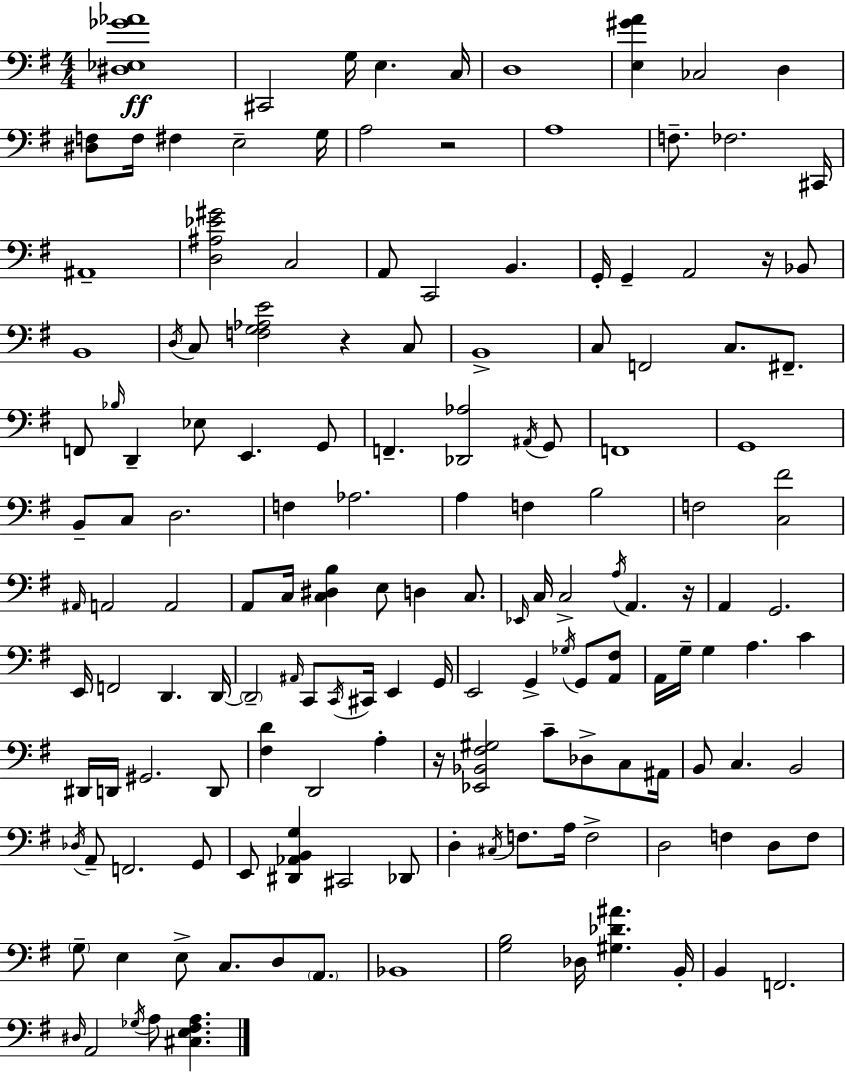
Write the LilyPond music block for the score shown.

{
  \clef bass
  \numericTimeSignature
  \time 4/4
  \key g \major
  <dis ees ges' aes'>1\ff | cis,2 g16 e4. c16 | d1 | <e gis' a'>4 ces2 d4 | \break <dis f>8 f16 fis4 e2-- g16 | a2 r2 | a1 | f8.-- fes2. cis,16 | \break ais,1-- | <d ais ees' gis'>2 c2 | a,8 c,2 b,4. | g,16-. g,4-- a,2 r16 bes,8 | \break b,1 | \acciaccatura { d16 } c8 <f g aes e'>2 r4 c8 | b,1-> | c8 f,2 c8. fis,8.-- | \break f,8 \grace { bes16 } d,4-- ees8 e,4. g,8 | f,4.-- <des, aes>2 \acciaccatura { ais,16 } g,8 | f,1 | g,1 | \break b,8-- c8 d2. | f4 aes2. | a4 f4 b2 | f2 <c fis'>2 | \break \grace { ais,16 } a,2 a,2 | a,8 c16 <c dis b>4 e8 d4 c8. | \grace { ees,16 } c16 c2-> \acciaccatura { a16 } a,4. r16 | a,4 g,2. | \break e,16 f,2 d,4. d,16~ | \parenthesize d,2-- \grace { ais,16 } c,8 \acciaccatura { c,16 } cis,16 e,4 g,16 | e,2 g,4-> \acciaccatura { ges16 } g,8 <a, fis>8 | a,16 g16-- g4 a4. c'4 | \break dis,16 d,16 gis,2. d,8 | <fis d'>4 d,2 a4-. | r16 <ees, bes, fis gis>2 c'8-- des8-> c8 ais,16 | b,8 c4. b,2 | \break \acciaccatura { des16 } a,8-- f,2. g,8 | e,8 <dis, aes, b, g>4 cis,2 des,8 | d4-. \acciaccatura { cis16 } f8. a16 f2-> | d2 f4 d8 f8 | \break \parenthesize g8-- e4 e8-> c8. d8 \parenthesize a,8. | bes,1 | <g b>2 des16 <gis des' ais'>4. b,16-. | b,4 f,2. | \break \grace { dis16 } a,2 \acciaccatura { ges16 } a8 <cis e fis a>4. | \bar "|."
}